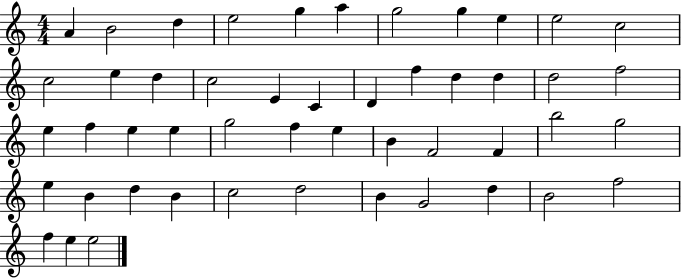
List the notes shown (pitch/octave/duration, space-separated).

A4/q B4/h D5/q E5/h G5/q A5/q G5/h G5/q E5/q E5/h C5/h C5/h E5/q D5/q C5/h E4/q C4/q D4/q F5/q D5/q D5/q D5/h F5/h E5/q F5/q E5/q E5/q G5/h F5/q E5/q B4/q F4/h F4/q B5/h G5/h E5/q B4/q D5/q B4/q C5/h D5/h B4/q G4/h D5/q B4/h F5/h F5/q E5/q E5/h